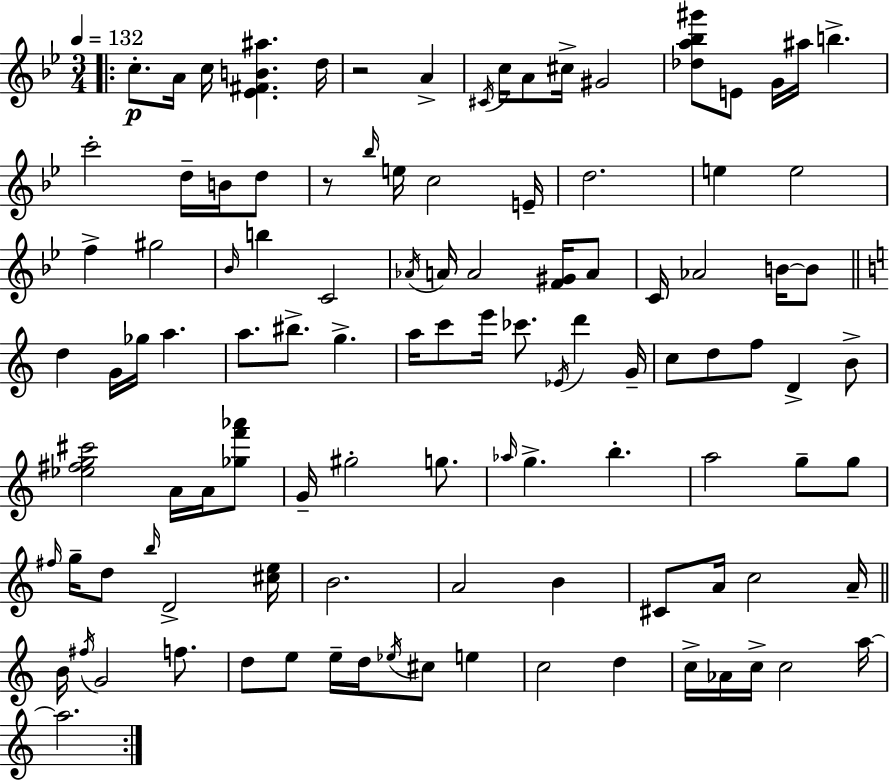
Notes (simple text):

C5/e. A4/s C5/s [Eb4,F#4,B4,A#5]/q. D5/s R/h A4/q {C#4/s} C5/s A4/e C#5/s G#4/h [Db5,A5,Bb5,G#6]/e E4/e G4/s A#5/s B5/q. C6/h D5/s B4/s D5/e R/e {Bb5/s} E5/s C5/h E4/s D5/h. E5/q E5/h F5/q G#5/h {Bb4/s} B5/q C4/h {Ab4/s} A4/s A4/h [F4,G#4]/s A4/e C4/s Ab4/h B4/s B4/e D5/q G4/s Gb5/s A5/q. A5/e. B#5/e. G5/q. A5/s C6/e E6/s Cb6/e. {Eb4/s} D6/q G4/s C5/e D5/e F5/e D4/q B4/e [Eb5,F#5,G5,C#6]/h A4/s A4/s [Gb5,F6,Ab6]/e G4/s G#5/h G5/e. {Ab5/s} G5/q. B5/q. A5/h G5/e G5/e {F#5/s} G5/s D5/e {B5/s} D4/h [C#5,E5]/s B4/h. A4/h B4/q C#4/e A4/s C5/h A4/s B4/s {F#5/s} G4/h F5/e. D5/e E5/e E5/s D5/s {Eb5/s} C#5/e E5/q C5/h D5/q C5/s Ab4/s C5/s C5/h A5/s A5/h.